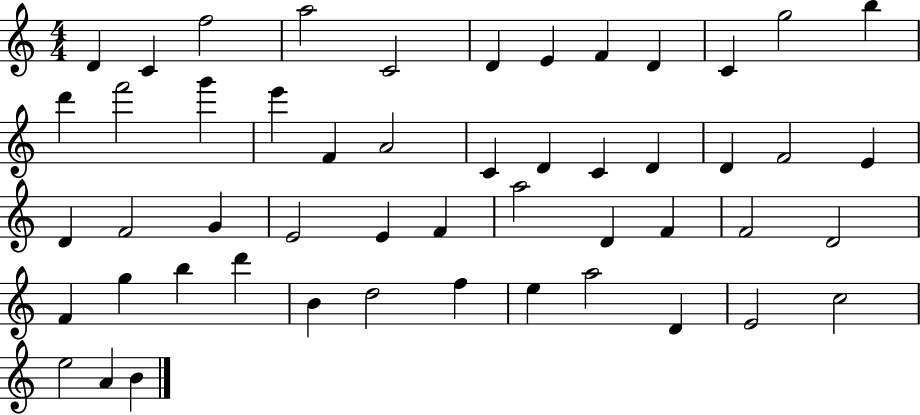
{
  \clef treble
  \numericTimeSignature
  \time 4/4
  \key c \major
  d'4 c'4 f''2 | a''2 c'2 | d'4 e'4 f'4 d'4 | c'4 g''2 b''4 | \break d'''4 f'''2 g'''4 | e'''4 f'4 a'2 | c'4 d'4 c'4 d'4 | d'4 f'2 e'4 | \break d'4 f'2 g'4 | e'2 e'4 f'4 | a''2 d'4 f'4 | f'2 d'2 | \break f'4 g''4 b''4 d'''4 | b'4 d''2 f''4 | e''4 a''2 d'4 | e'2 c''2 | \break e''2 a'4 b'4 | \bar "|."
}